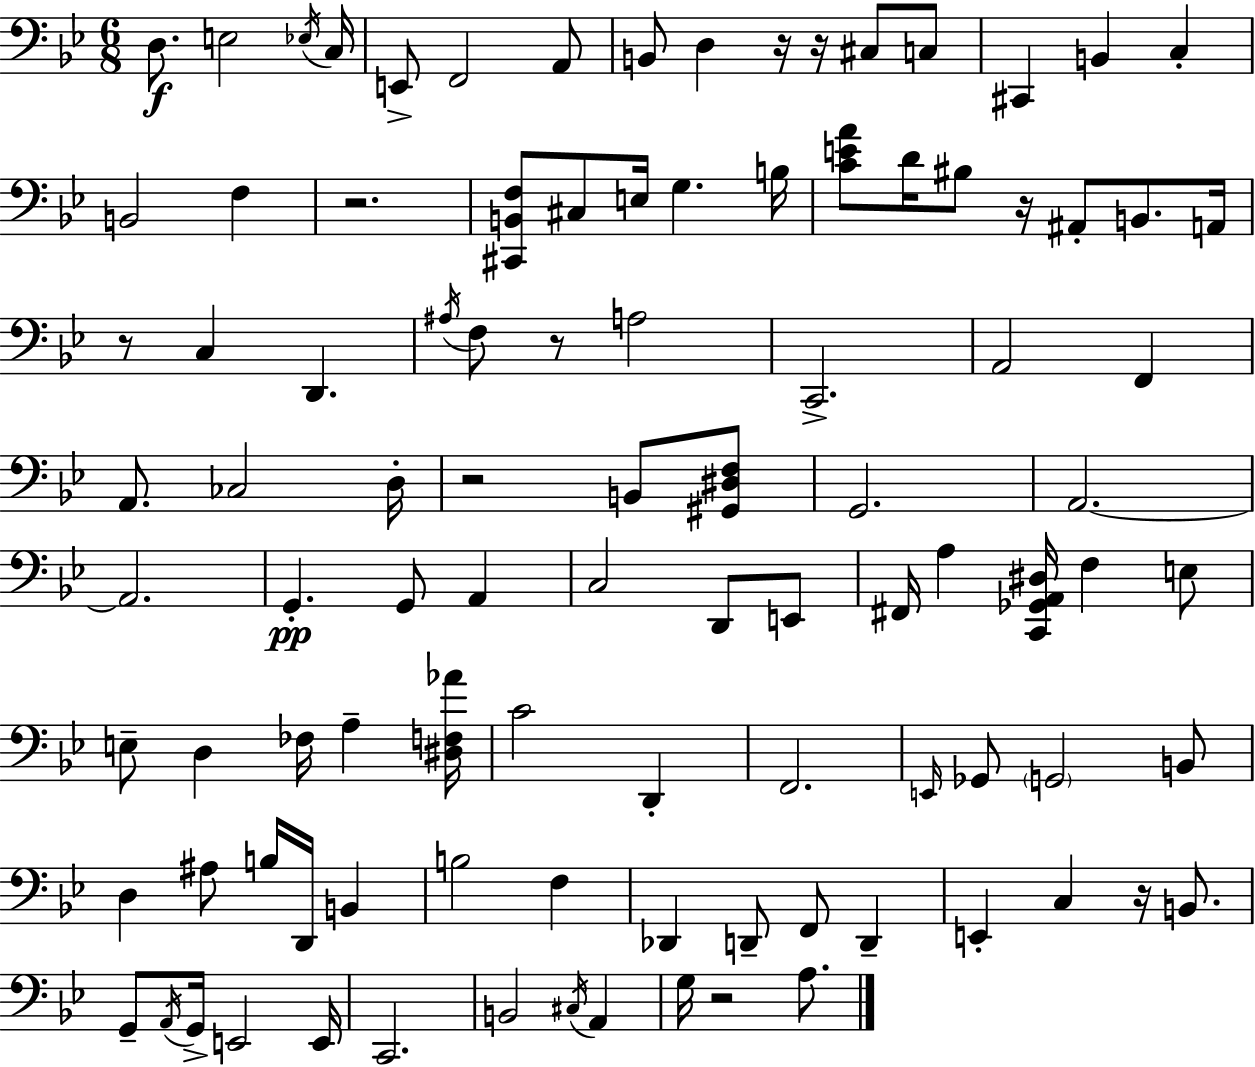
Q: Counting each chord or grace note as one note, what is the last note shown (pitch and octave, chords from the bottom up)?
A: A3